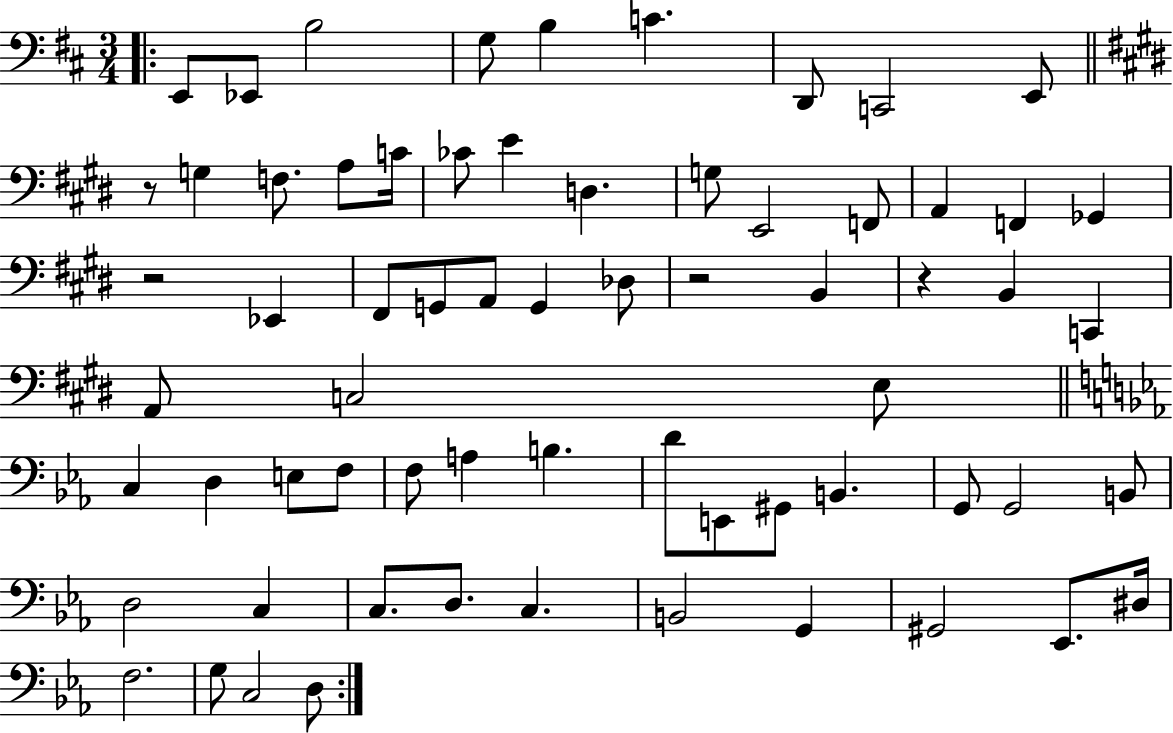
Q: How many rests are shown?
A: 4